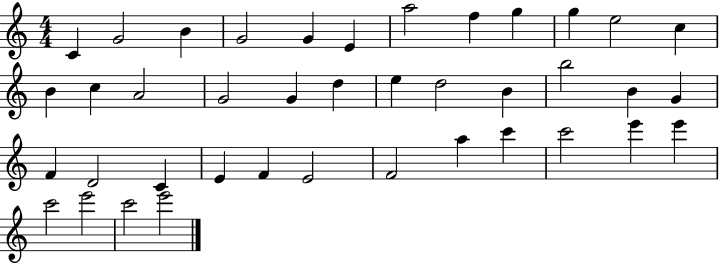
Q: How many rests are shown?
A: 0